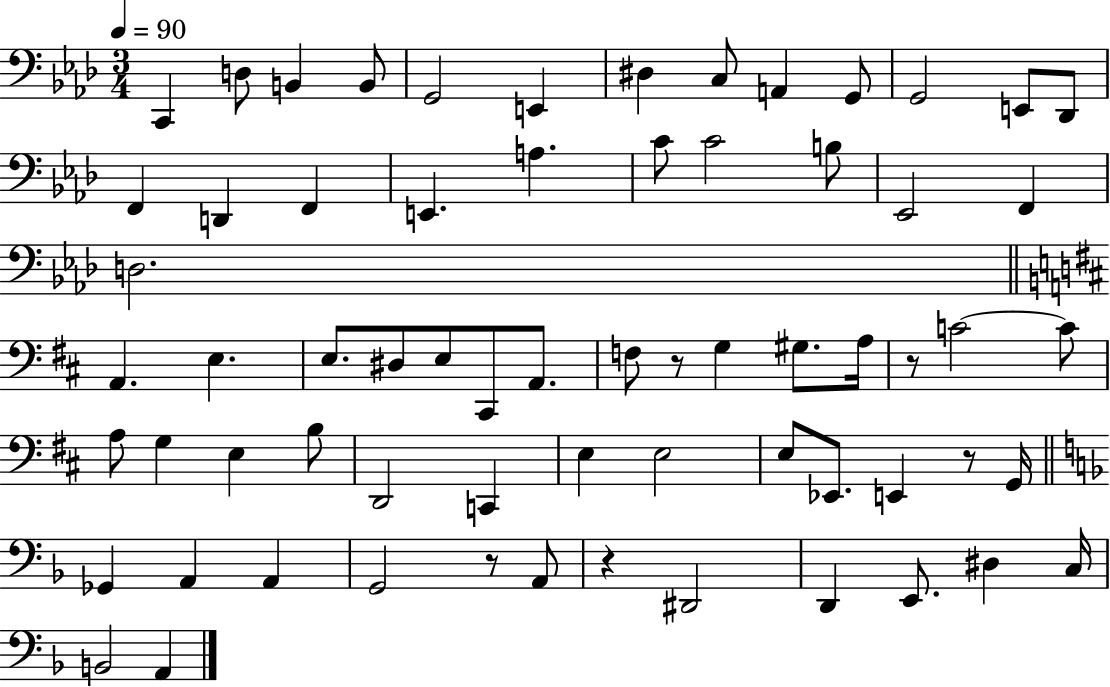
X:1
T:
M:3/4
L:1/8
Q:1/4=90
K:Ab clef=bass
C,,2 =D, =B,,2 =B,, | G,,4 =E,,2 | ^D,2 C, =A,,2 G,, | G,,4 =E,, D,, |
F,,2 =D,,2 F,,2 | =E,,3 =A,3 | C C4 =B, | E,,4 F,,2 |
=D,6 ||
K:Bm clef=bass
A,,3 E,3 | E,3/2 ^D, E, C,, A,,3/2 | =F, z G,2 ^G,3/2 A,/2 | z =C4- =C |
A, G,2 E,2 B, | D,,4 =C,,2 | E,2 E,4 | E, _E,,3/2 =E,,2 z G,,/2 ||
K:F clef=bass
_G,,2 A,,2 A,,2 | G,,4 z A,, | z2 ^D,,4 | D,,2 E,,3/2 ^D,2 C,/2 |
=B,,4 A,,2 |]